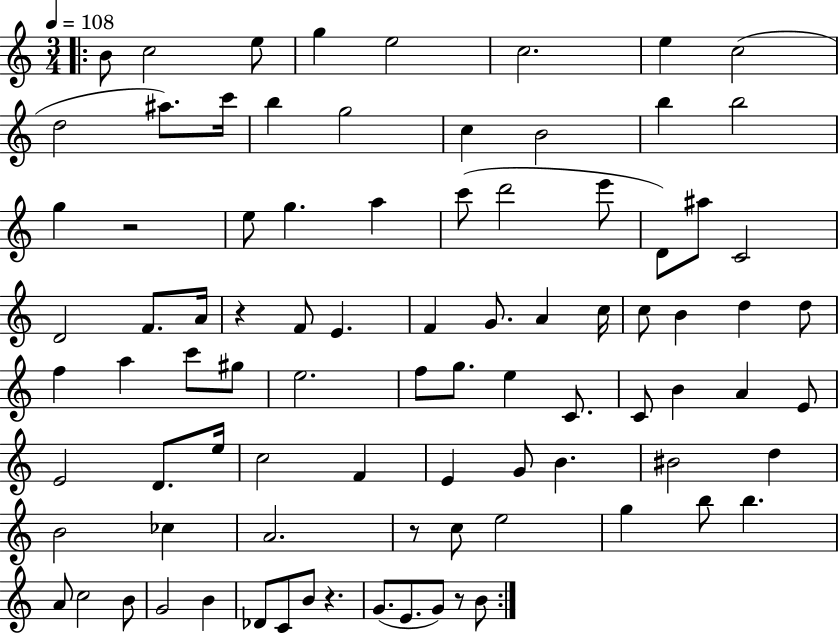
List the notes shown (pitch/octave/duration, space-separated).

B4/e C5/h E5/e G5/q E5/h C5/h. E5/q C5/h D5/h A#5/e. C6/s B5/q G5/h C5/q B4/h B5/q B5/h G5/q R/h E5/e G5/q. A5/q C6/e D6/h E6/e D4/e A#5/e C4/h D4/h F4/e. A4/s R/q F4/e E4/q. F4/q G4/e. A4/q C5/s C5/e B4/q D5/q D5/e F5/q A5/q C6/e G#5/e E5/h. F5/e G5/e. E5/q C4/e. C4/e B4/q A4/q E4/e E4/h D4/e. E5/s C5/h F4/q E4/q G4/e B4/q. B#4/h D5/q B4/h Cb5/q A4/h. R/e C5/e E5/h G5/q B5/e B5/q. A4/e C5/h B4/e G4/h B4/q Db4/e C4/e B4/e R/q. G4/e. E4/e. G4/e R/e B4/e